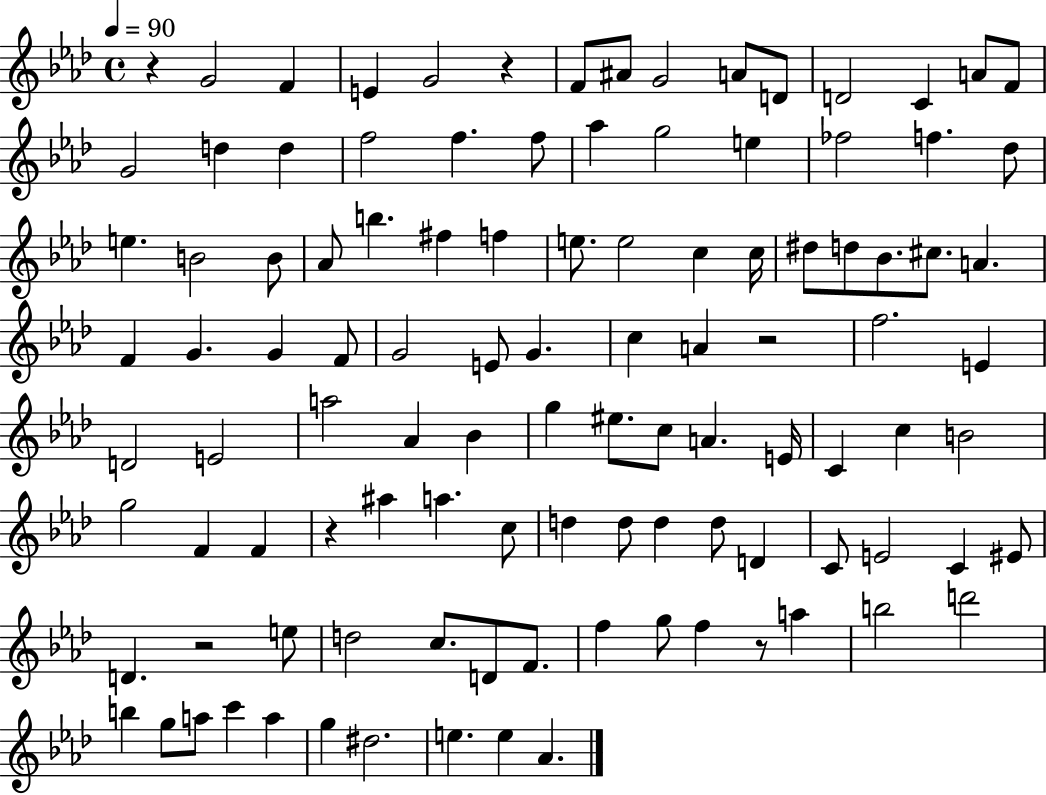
X:1
T:
M:C
L:1/8
Q:1/4=90
K:Ab
z2 G4 F2 | =E2 G4 z2 | F ^A G4 =A =D | =D4 C2 =A F |
G4 =d2 =d2 | f4 f3 f | a2 g4 =e2 | _f4 =f3 d |
=e3 =B4 =B | A =b3 ^f2 =f2 | =e3/2 =e4 c2 c/2 | ^d =d B3/2 ^c3/2 =A3 |
F2 G3 G2 F | G4 =E G3 | c2 =A2 z4 | f6 =E2 |
=D4 =E4 | =a4 _A2 B2 | g2 ^e3/2 c =A3 =E/2 | C2 c2 =B4 |
g4 F2 F2 | z2 ^a2 =a3 c | =d2 =d =d2 =d =D2 | C =E4 C2 ^E |
=D3 z4 =e | =d4 c3/2 =D F3/2 | f2 g f2 z =a2 | =b4 =d'4 |
=b2 g =a c'2 =a2 | g2 ^d6 | =e3 =e2 A3 |]